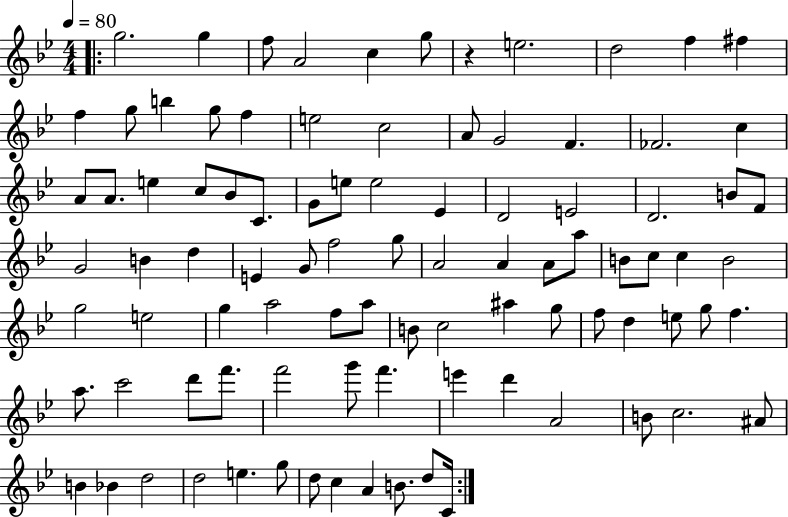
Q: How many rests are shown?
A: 1